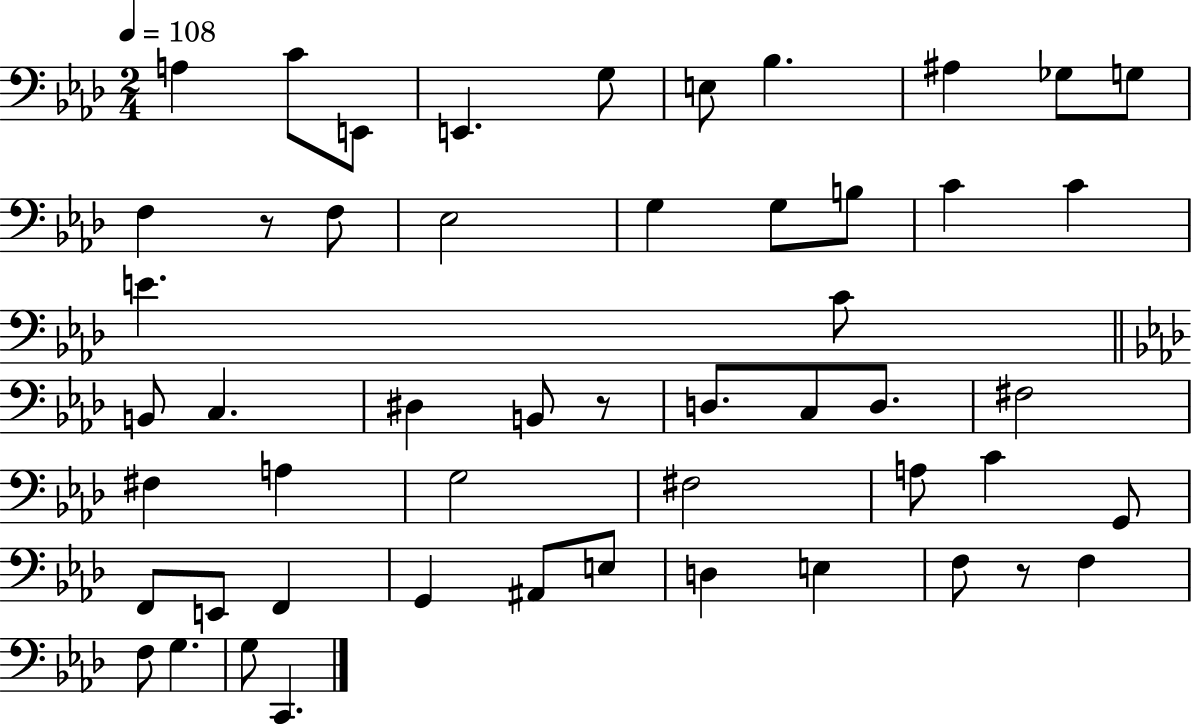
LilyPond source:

{
  \clef bass
  \numericTimeSignature
  \time 2/4
  \key aes \major
  \tempo 4 = 108
  a4 c'8 e,8 | e,4. g8 | e8 bes4. | ais4 ges8 g8 | \break f4 r8 f8 | ees2 | g4 g8 b8 | c'4 c'4 | \break e'4. c'8 | \bar "||" \break \key aes \major b,8 c4. | dis4 b,8 r8 | d8. c8 d8. | fis2 | \break fis4 a4 | g2 | fis2 | a8 c'4 g,8 | \break f,8 e,8 f,4 | g,4 ais,8 e8 | d4 e4 | f8 r8 f4 | \break f8 g4. | g8 c,4. | \bar "|."
}